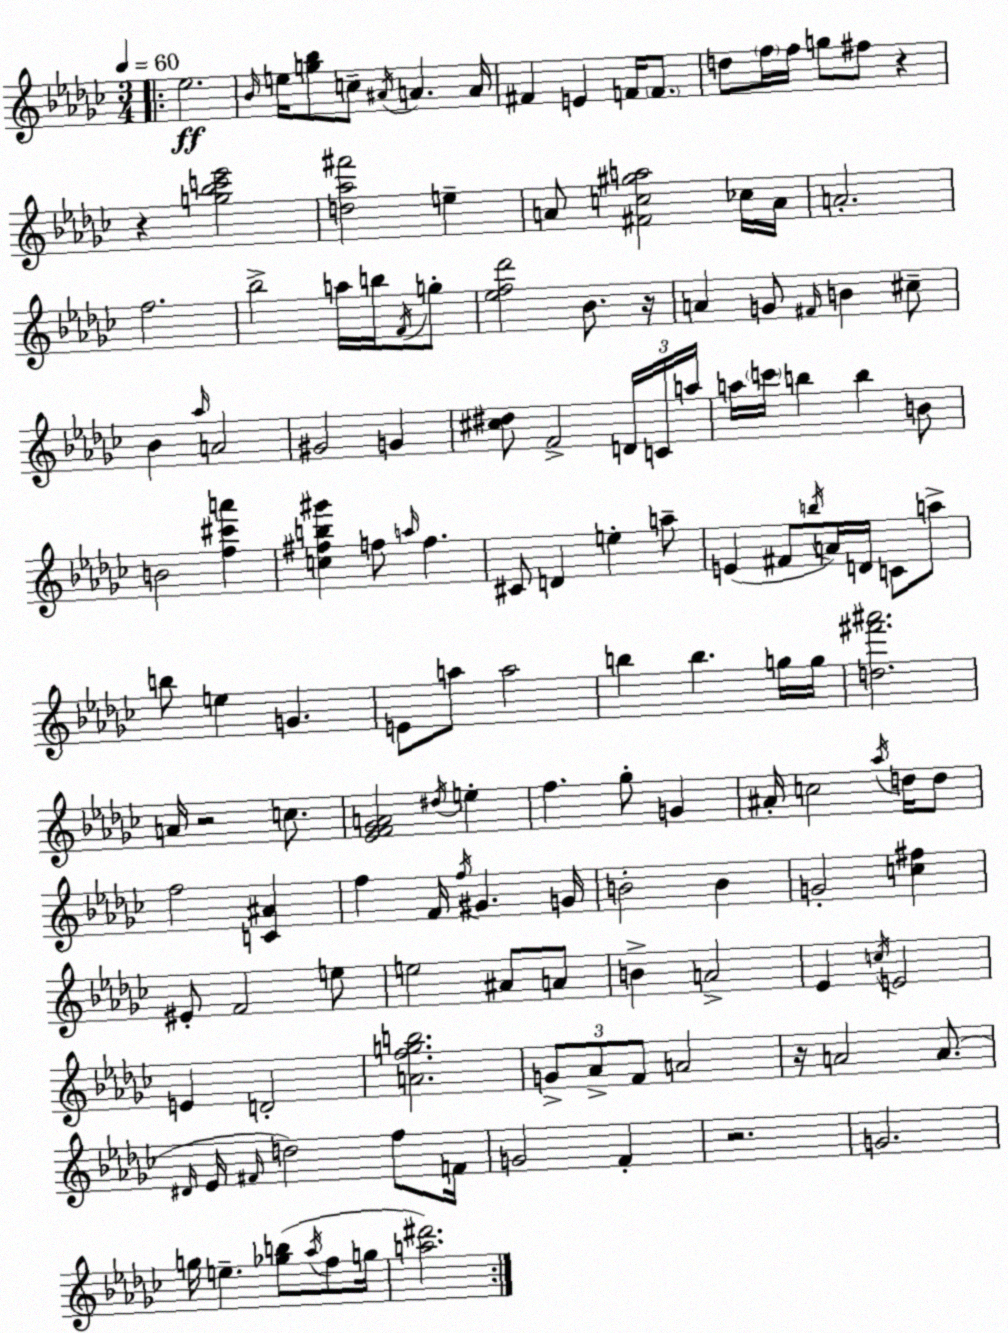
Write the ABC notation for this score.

X:1
T:
M:3/4
L:1/8
Q:1/4=60
K:Ebm
|: !ff!e6 | {B/2} =e/2 [=gb] !tenuto!=c {/^A/2} =A3 =A/2 | ^F2 =E2 =F/2 =F3/2 | =d f/2 f/2 =g ^f z2 |
z2 [=gb=c'e']4 | [=da^f']4 !tenuto!=e2 | =A [^F=c^g=a]4 _c/2 =A/2 | .=A6 |
f6 | !accent!b4 =a/2 =b/2 {/F/2} .=g | [efd']4 B3/2 z/2 | =A2 =G {^F/2} =B2 !tenuto!^c |
B2 {a/2} =A4 | ^G4 =G2 | [^c^d] !accent!F4 (3=D/2 =C/2 =a/2 | =a/2 =c'/2 =b2 =b2 =B |
=B4 [f^c'=a']2 | [=c^f=b^g']2 =f {=a/2} =f3 | ^C =D2 .=e2 !tenuto!=a | (=E2 ^F {/=b/2} =A/2) =D/2 =C !accent!=a |
=b =e2 =G3 | =E =a =a4 | =b2 =b3 =g/2 =g/2 | [=d^f'^a']6 |
=A/2 z4 =c3/2 | [EFG=A]4 {/^d/2} .=e2 | f3 .g =G2 | .^A/2 =c4 {/_a/2} =d/2 =d |
f4 [=C^A]2 | f2 F/2 {/f/2} ^G3 =G/2 | .=B4 =B2 | .=G4 [=c^f]2 |
.^E F4 =e | =e4 ^A =A | !accent!=B2 !accent!=A4 | E2 {/=c/2} =E4 |
=E2 .=D4 | [=Af=g=b]6 | (3!accent!=G !accent!A F =A4 | z/2 =A4 (=A3/2 |
{^D/2} E/2 {^F/2} =d4) =f =F/2 | =G4 .F2 | z6 | =G6 |
=g/2 !tenuto!=e3 ([_g=b] {/a/2} f =g/2 | [=a^d']6) :|